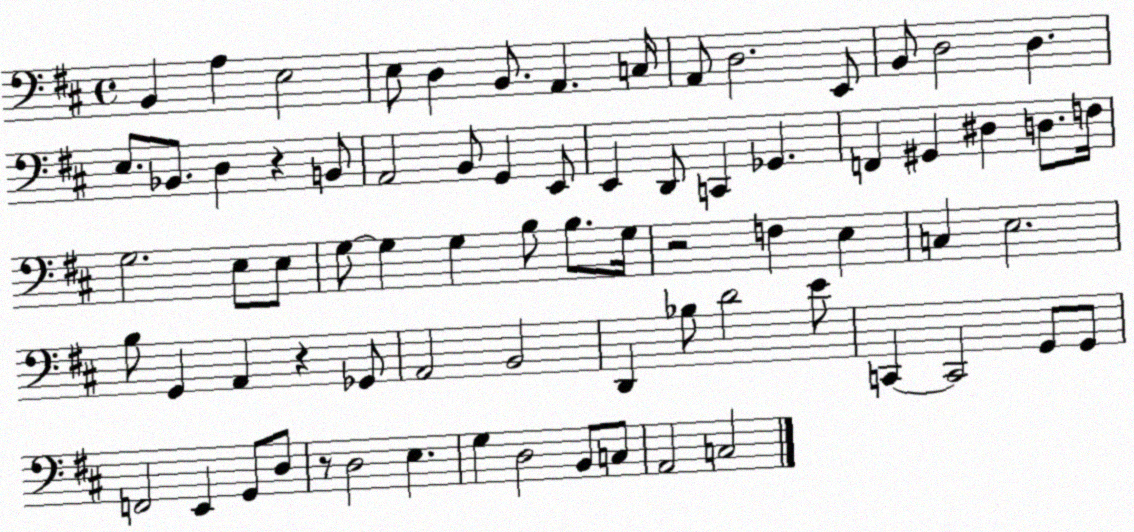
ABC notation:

X:1
T:
M:C
L:1/8
K:D clef=bass
B,,2 A,2 E,4 | E, D,2 B,,3/2 A,,3 =C,/2 | A,, D,6 E,, | B,, D,4 D,3 |
E,3/2 _B,,3/2 D,2 z2 =B,, | A,,4 B,, G,,2 E,, | E,,2 D,, =C,,2 _G,,3 | =F,,2 ^G,,2 ^D,2 =D,3/2 =F,/2 |
G,6 E, E, | G,- G,2 G,2 B, B,3/2 G,/2 | z4 =F,2 E,2 | =C,2 E,6 |
B, G,,2 A,,2 z2 _G,, | A,,4 B,,4 | D,,2 _B, D4 E | =C,,2- =C,,4 G,, G,, |
=F,,4 E,,2 G,, D, | z D,4 E,3 | G,2 D,4 B,, =C, | A,,4 =C,4 |]